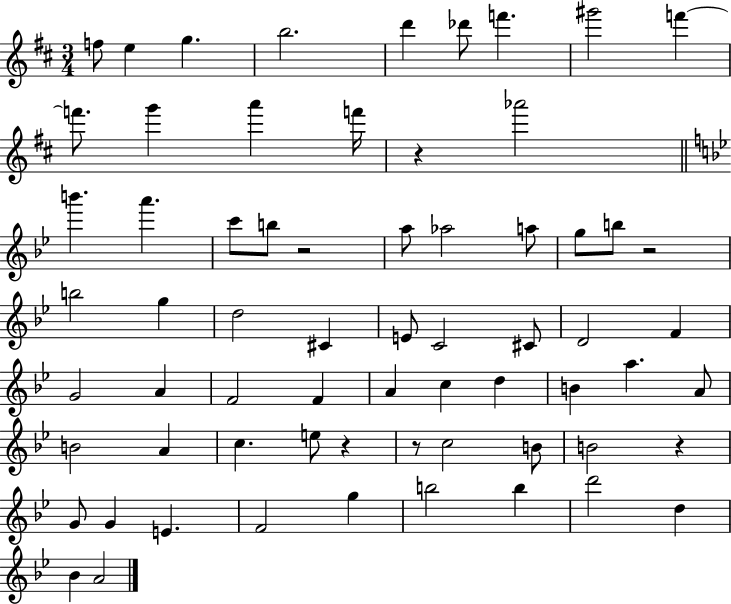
{
  \clef treble
  \numericTimeSignature
  \time 3/4
  \key d \major
  f''8 e''4 g''4. | b''2. | d'''4 des'''8 f'''4. | gis'''2 f'''4~ | \break f'''8. g'''4 a'''4 f'''16 | r4 aes'''2 | \bar "||" \break \key g \minor b'''4. a'''4. | c'''8 b''8 r2 | a''8 aes''2 a''8 | g''8 b''8 r2 | \break b''2 g''4 | d''2 cis'4 | e'8 c'2 cis'8 | d'2 f'4 | \break g'2 a'4 | f'2 f'4 | a'4 c''4 d''4 | b'4 a''4. a'8 | \break b'2 a'4 | c''4. e''8 r4 | r8 c''2 b'8 | b'2 r4 | \break g'8 g'4 e'4. | f'2 g''4 | b''2 b''4 | d'''2 d''4 | \break bes'4 a'2 | \bar "|."
}